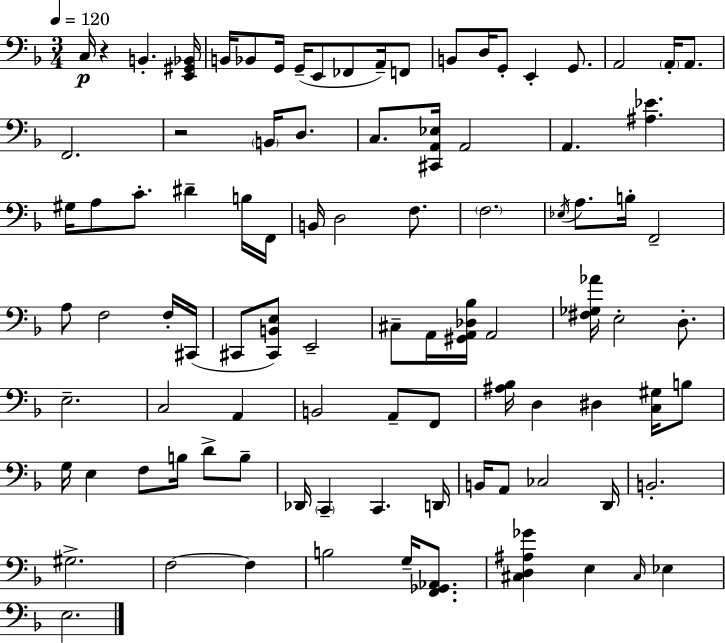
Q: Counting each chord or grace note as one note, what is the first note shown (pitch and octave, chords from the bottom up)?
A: C3